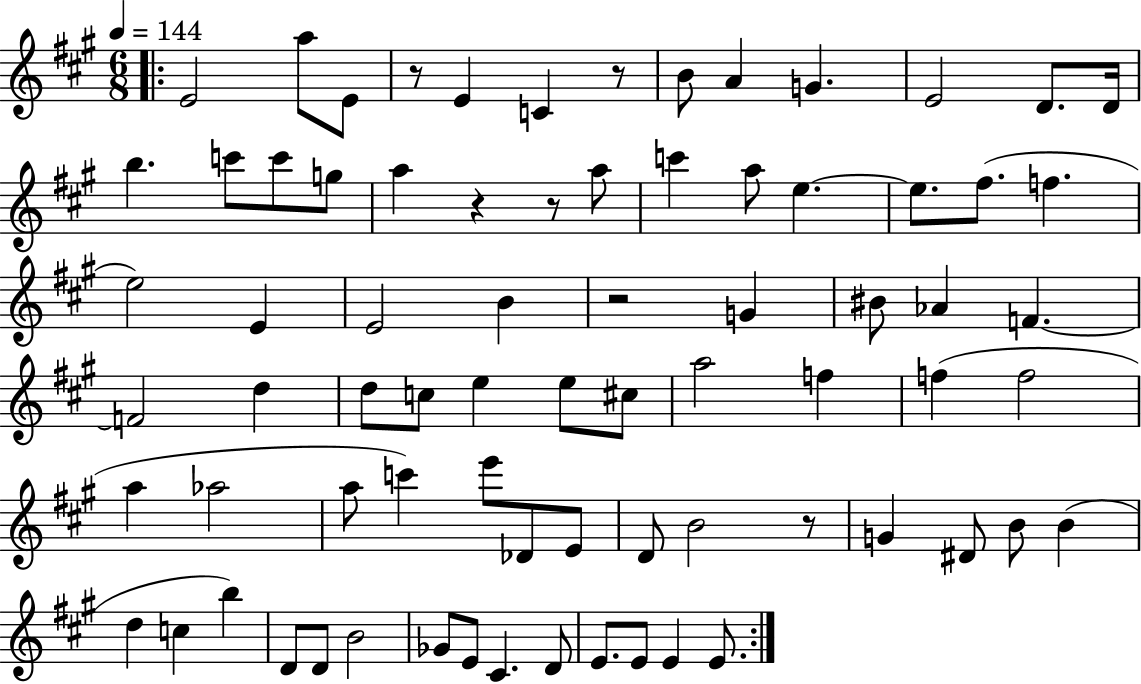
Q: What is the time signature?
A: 6/8